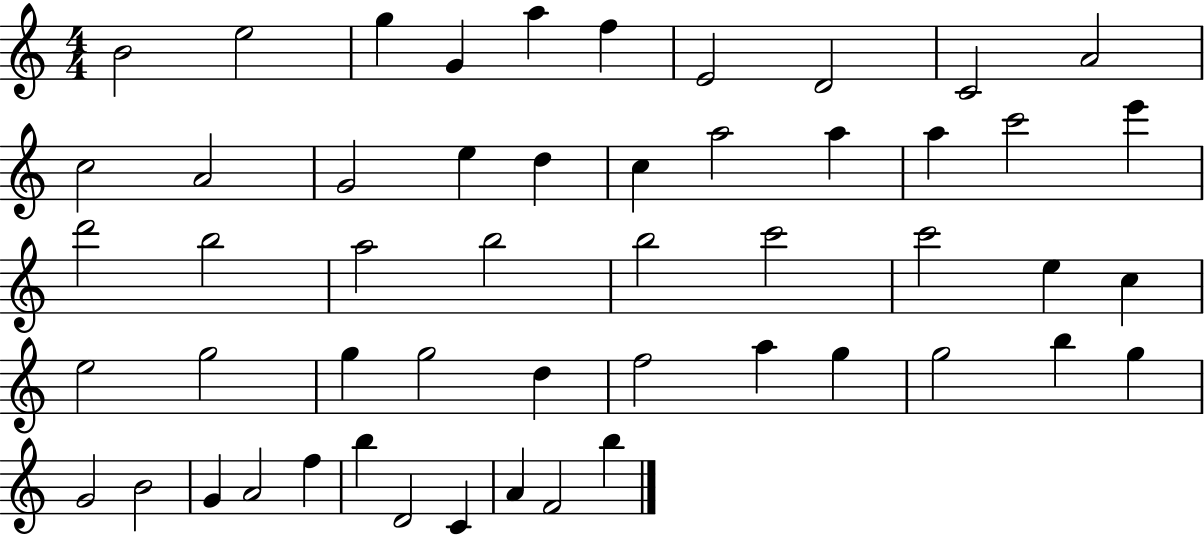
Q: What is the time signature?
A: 4/4